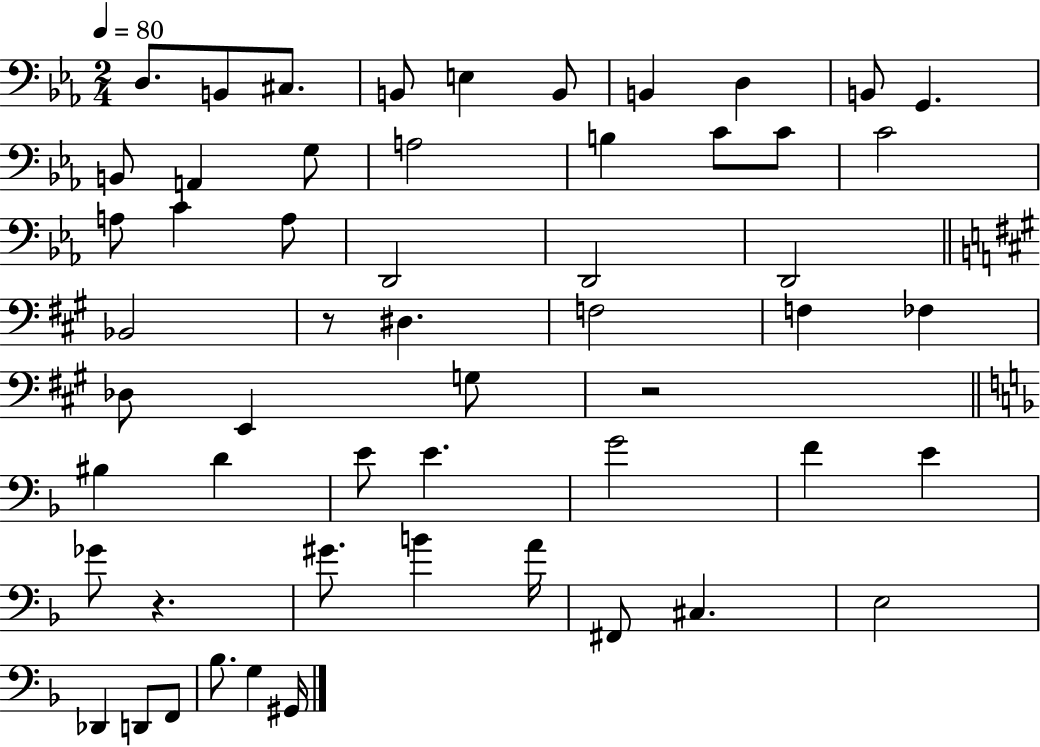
{
  \clef bass
  \numericTimeSignature
  \time 2/4
  \key ees \major
  \tempo 4 = 80
  d8. b,8 cis8. | b,8 e4 b,8 | b,4 d4 | b,8 g,4. | \break b,8 a,4 g8 | a2 | b4 c'8 c'8 | c'2 | \break a8 c'4 a8 | d,2 | d,2 | d,2 | \break \bar "||" \break \key a \major bes,2 | r8 dis4. | f2 | f4 fes4 | \break des8 e,4 g8 | r2 | \bar "||" \break \key f \major bis4 d'4 | e'8 e'4. | g'2 | f'4 e'4 | \break ges'8 r4. | gis'8. b'4 a'16 | fis,8 cis4. | e2 | \break des,4 d,8 f,8 | bes8. g4 gis,16 | \bar "|."
}